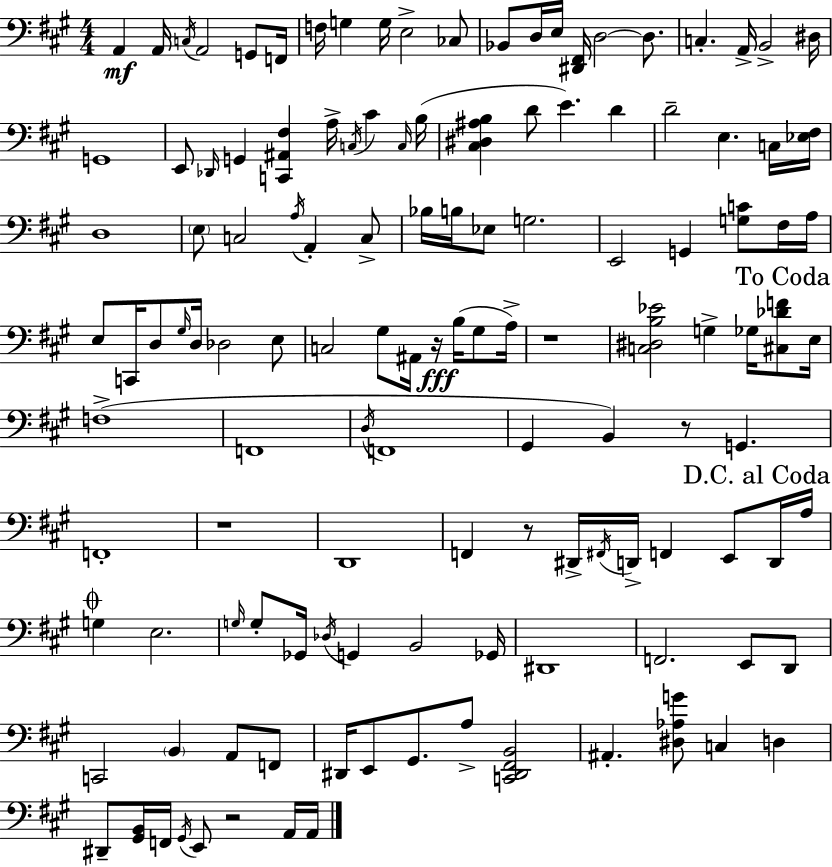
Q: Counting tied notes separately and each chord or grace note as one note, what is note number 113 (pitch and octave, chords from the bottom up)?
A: [D#3,Ab3,G4]